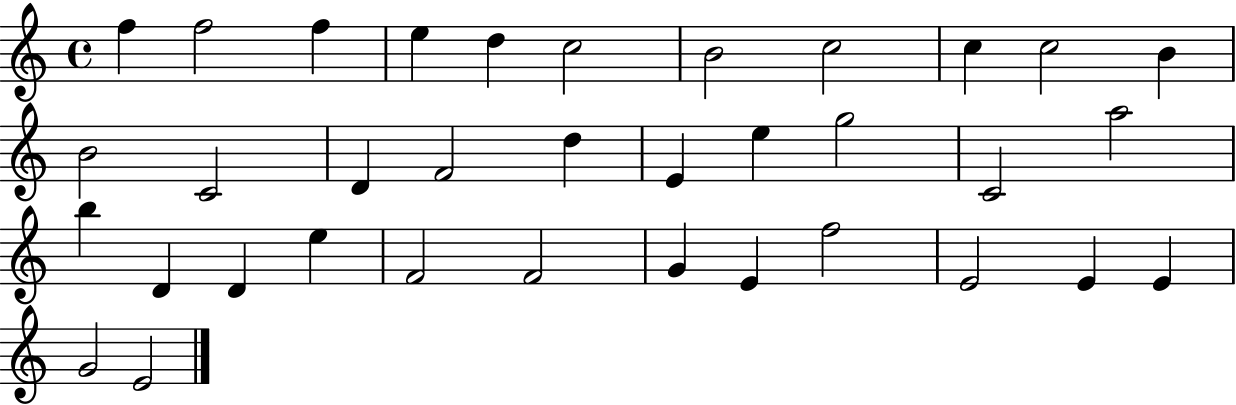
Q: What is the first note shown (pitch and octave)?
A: F5